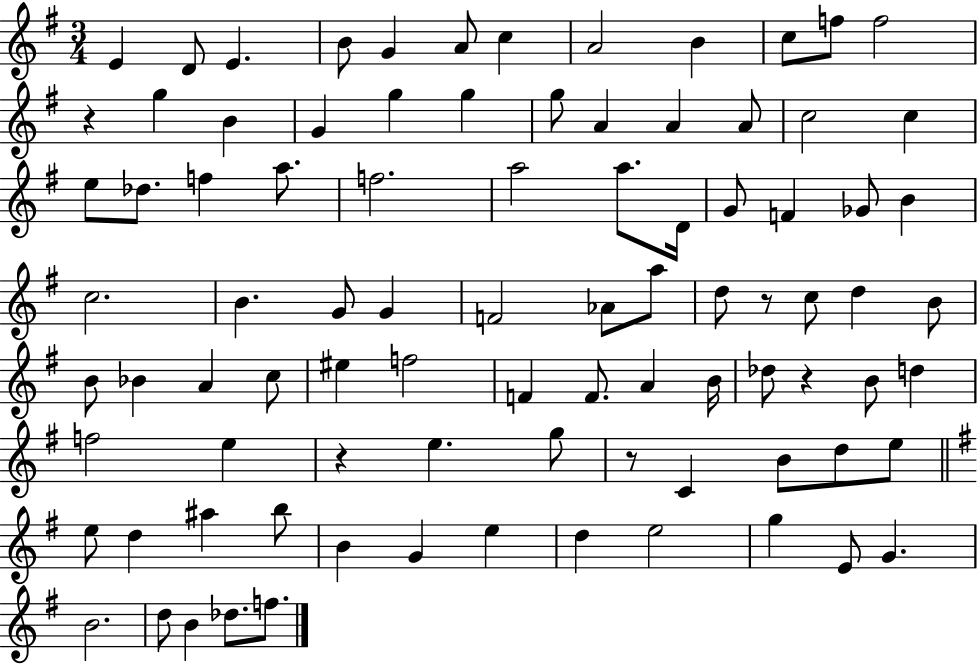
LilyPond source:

{
  \clef treble
  \numericTimeSignature
  \time 3/4
  \key g \major
  e'4 d'8 e'4. | b'8 g'4 a'8 c''4 | a'2 b'4 | c''8 f''8 f''2 | \break r4 g''4 b'4 | g'4 g''4 g''4 | g''8 a'4 a'4 a'8 | c''2 c''4 | \break e''8 des''8. f''4 a''8. | f''2. | a''2 a''8. d'16 | g'8 f'4 ges'8 b'4 | \break c''2. | b'4. g'8 g'4 | f'2 aes'8 a''8 | d''8 r8 c''8 d''4 b'8 | \break b'8 bes'4 a'4 c''8 | eis''4 f''2 | f'4 f'8. a'4 b'16 | des''8 r4 b'8 d''4 | \break f''2 e''4 | r4 e''4. g''8 | r8 c'4 b'8 d''8 e''8 | \bar "||" \break \key e \minor e''8 d''4 ais''4 b''8 | b'4 g'4 e''4 | d''4 e''2 | g''4 e'8 g'4. | \break b'2. | d''8 b'4 des''8. f''8. | \bar "|."
}